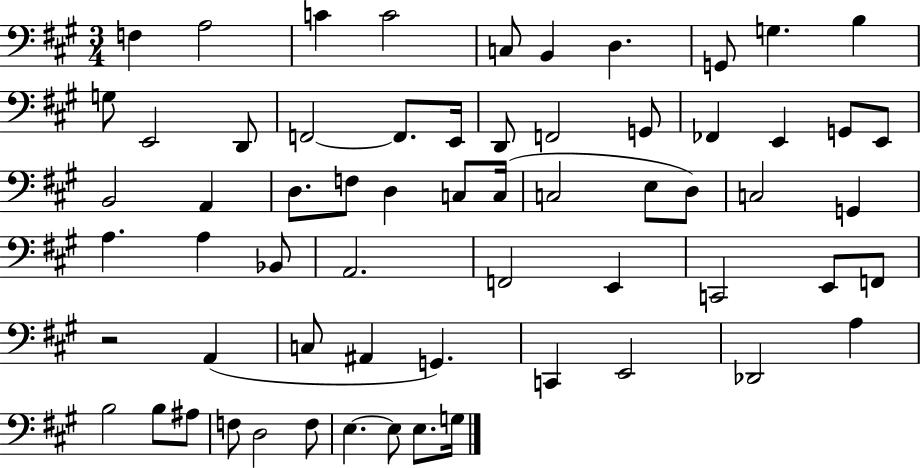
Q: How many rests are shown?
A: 1